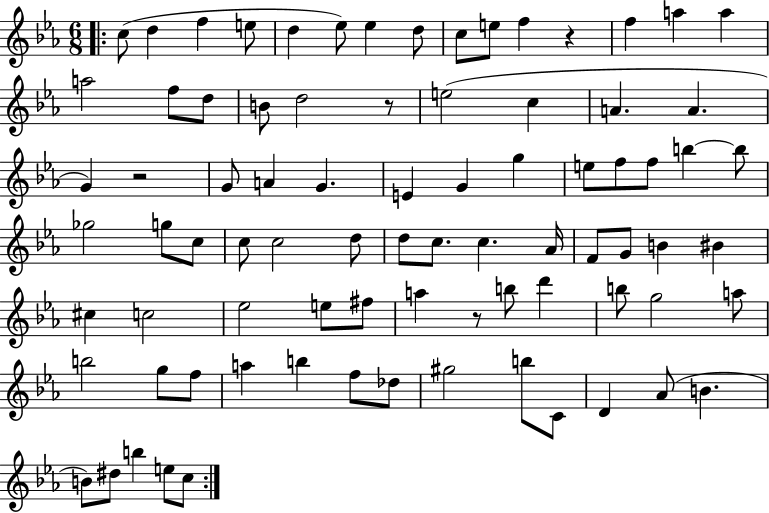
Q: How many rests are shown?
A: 4